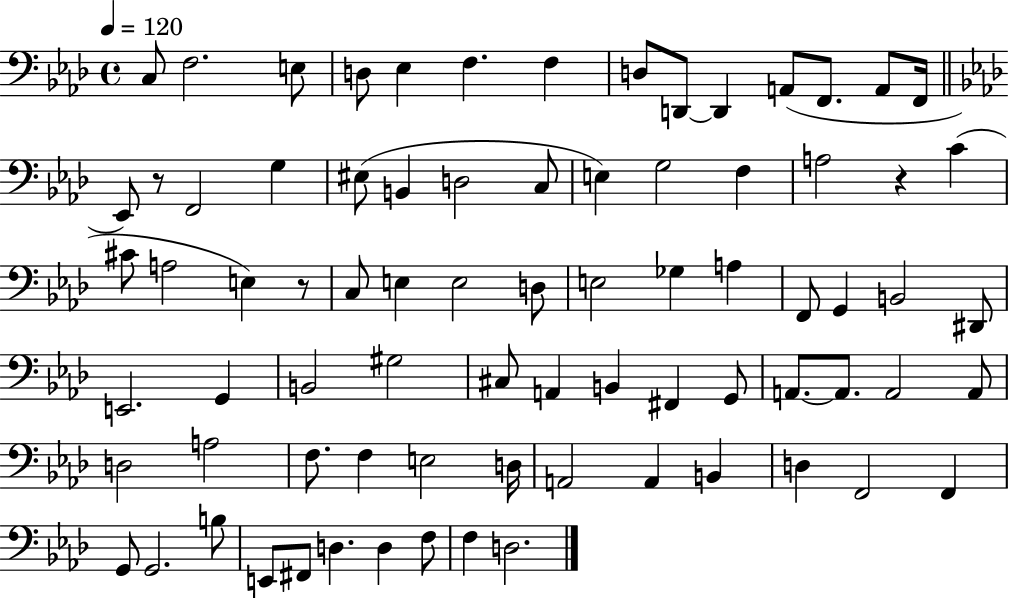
{
  \clef bass
  \time 4/4
  \defaultTimeSignature
  \key aes \major
  \tempo 4 = 120
  c8 f2. e8 | d8 ees4 f4. f4 | d8 d,8~ d,4 a,8( f,8. a,8 f,16 | \bar "||" \break \key aes \major ees,8) r8 f,2 g4 | eis8( b,4 d2 c8 | e4) g2 f4 | a2 r4 c'4( | \break cis'8 a2 e4) r8 | c8 e4 e2 d8 | e2 ges4 a4 | f,8 g,4 b,2 dis,8 | \break e,2. g,4 | b,2 gis2 | cis8 a,4 b,4 fis,4 g,8 | a,8.~ a,8. a,2 a,8 | \break d2 a2 | f8. f4 e2 d16 | a,2 a,4 b,4 | d4 f,2 f,4 | \break g,8 g,2. b8 | e,8 fis,8 d4. d4 f8 | f4 d2. | \bar "|."
}